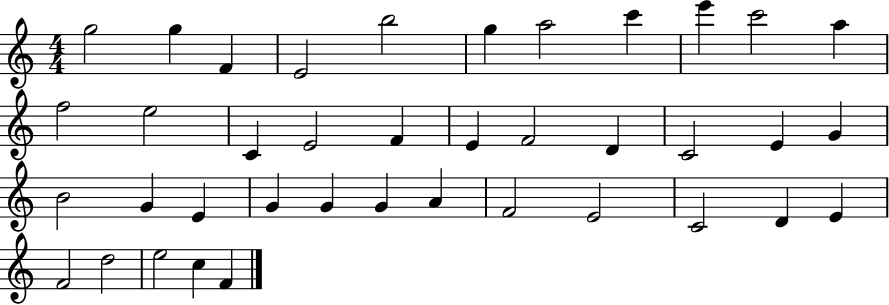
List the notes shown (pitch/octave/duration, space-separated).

G5/h G5/q F4/q E4/h B5/h G5/q A5/h C6/q E6/q C6/h A5/q F5/h E5/h C4/q E4/h F4/q E4/q F4/h D4/q C4/h E4/q G4/q B4/h G4/q E4/q G4/q G4/q G4/q A4/q F4/h E4/h C4/h D4/q E4/q F4/h D5/h E5/h C5/q F4/q